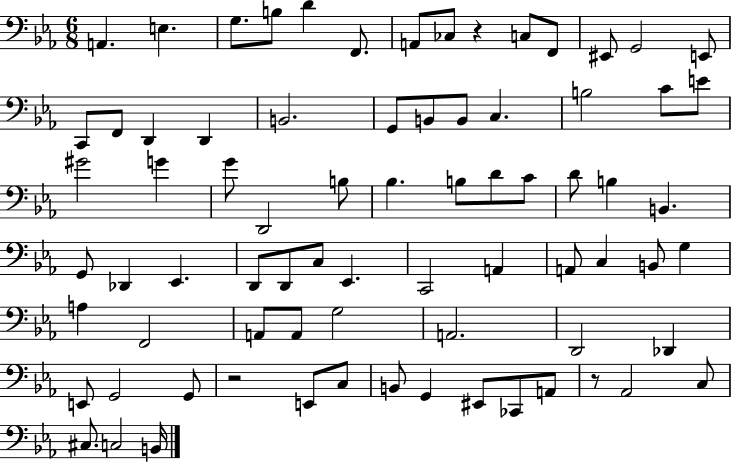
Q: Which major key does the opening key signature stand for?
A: Eb major